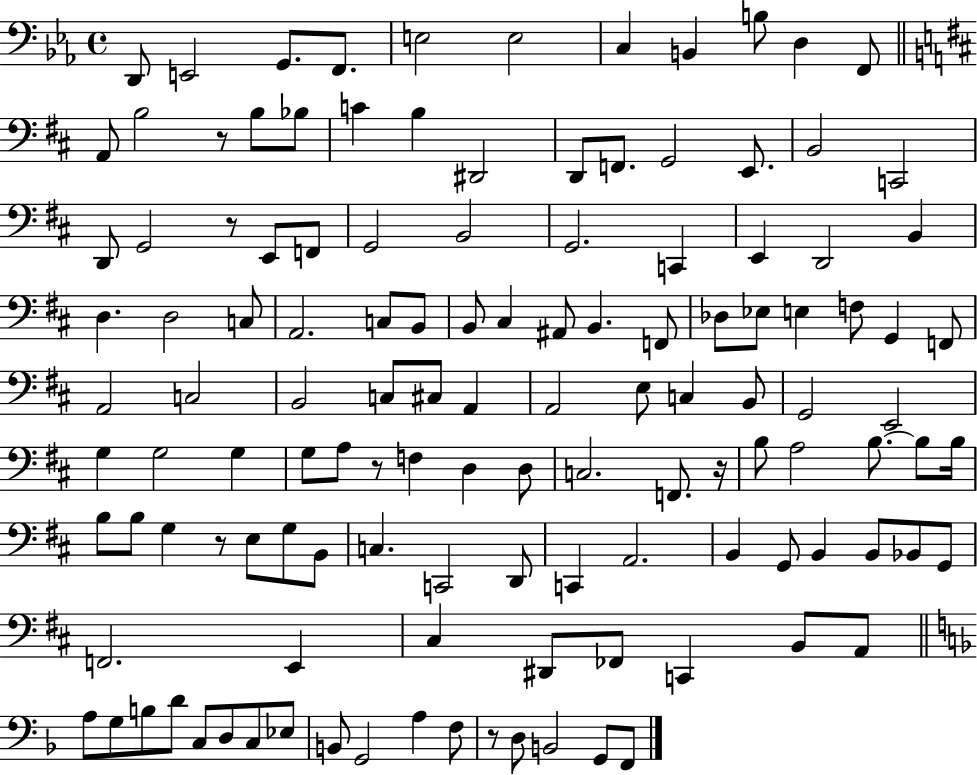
D2/e E2/h G2/e. F2/e. E3/h E3/h C3/q B2/q B3/e D3/q F2/e A2/e B3/h R/e B3/e Bb3/e C4/q B3/q D#2/h D2/e F2/e. G2/h E2/e. B2/h C2/h D2/e G2/h R/e E2/e F2/e G2/h B2/h G2/h. C2/q E2/q D2/h B2/q D3/q. D3/h C3/e A2/h. C3/e B2/e B2/e C#3/q A#2/e B2/q. F2/e Db3/e Eb3/e E3/q F3/e G2/q F2/e A2/h C3/h B2/h C3/e C#3/e A2/q A2/h E3/e C3/q B2/e G2/h E2/h G3/q G3/h G3/q G3/e A3/e R/e F3/q D3/q D3/e C3/h. F2/e. R/s B3/e A3/h B3/e. B3/e B3/s B3/e B3/e G3/q R/e E3/e G3/e B2/e C3/q. C2/h D2/e C2/q A2/h. B2/q G2/e B2/q B2/e Bb2/e G2/e F2/h. E2/q C#3/q D#2/e Fb2/e C2/q B2/e A2/e A3/e G3/e B3/e D4/e C3/e D3/e C3/e Eb3/e B2/e G2/h A3/q F3/e R/e D3/e B2/h G2/e F2/e